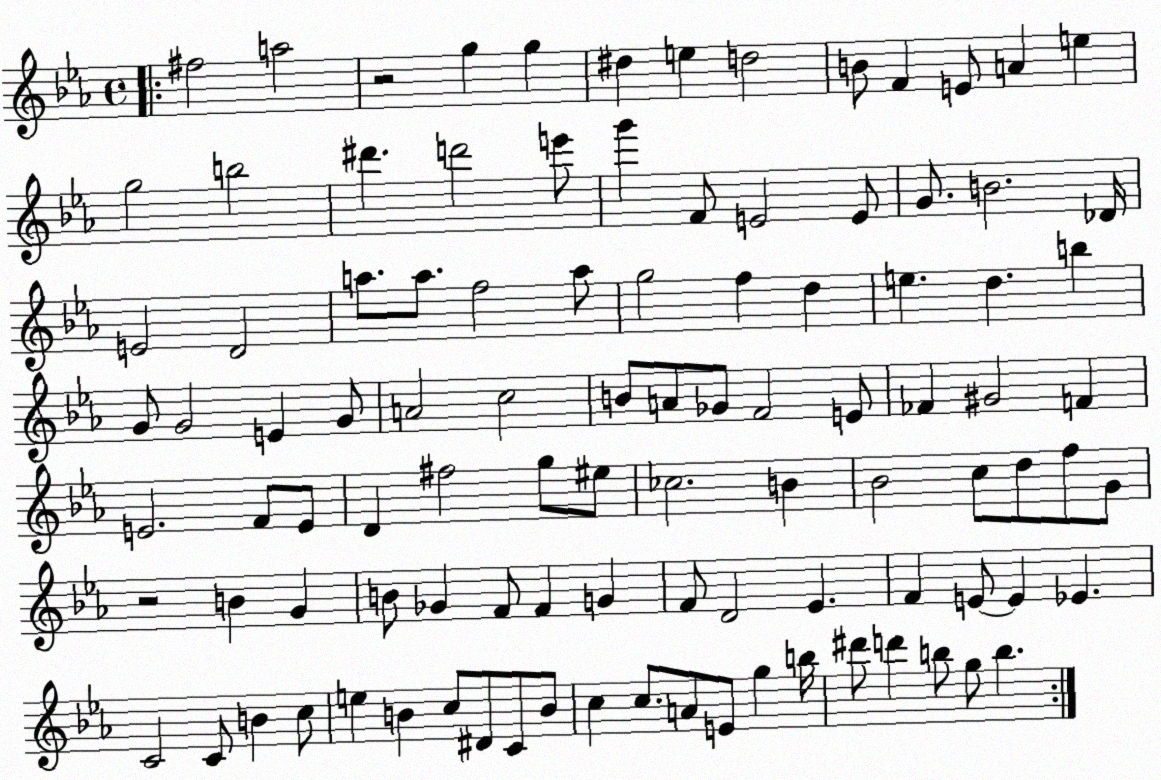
X:1
T:
M:C
L:1/8
K:Eb
|: ^f4 =a4 | z4 g2 g2 | ^d2 =e2 =d4 | =B F2 =E =A2 =e2 |
g4 =b4 | ^d'3 =d'4 =e' | g'2 F =E4 =E | G3/2 =B6 _D/2 |
=E4 D4 | =a3/2 =a3/2 f4 =a | g4 f2 d2 | =e3 d3 =b2 |
G G4 =E2 G | =A4 c4 | =B =A _G F4 =E | _F2 ^G4 =F2 |
=E6 F =E | D2 ^f4 g ^e | _c6 =B2 | B4 c d f G |
z4 =B2 G2 | =B _G2 F F2 =G2 | F D4 E3 | F2 =E- =E2 _E3 |
C4 C =B2 c | =e2 =B2 c ^D C =B | c2 c3/2 =A =E g2 =b/2 | ^d' =d'2 =b g =b3 :|